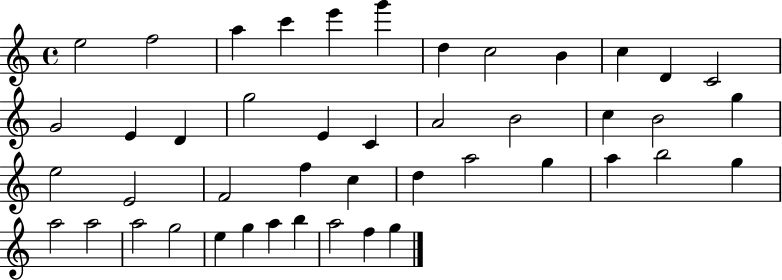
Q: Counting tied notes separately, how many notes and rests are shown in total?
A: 45